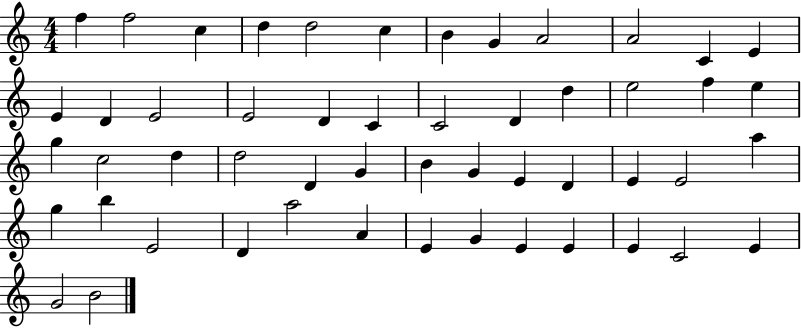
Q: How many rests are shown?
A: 0